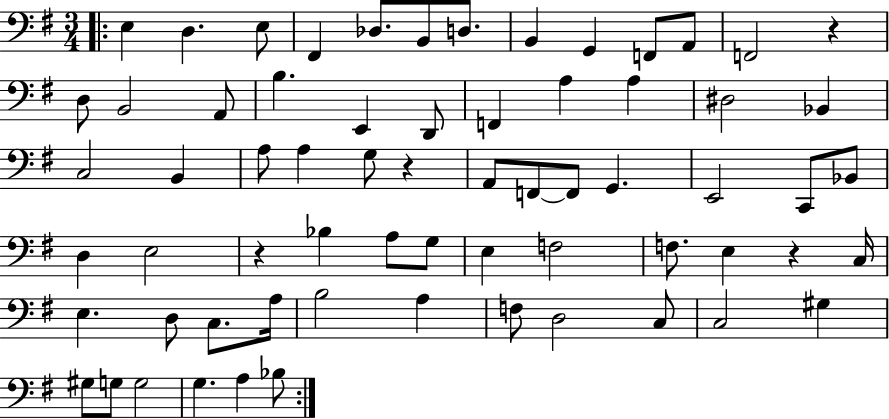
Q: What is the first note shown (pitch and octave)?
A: E3